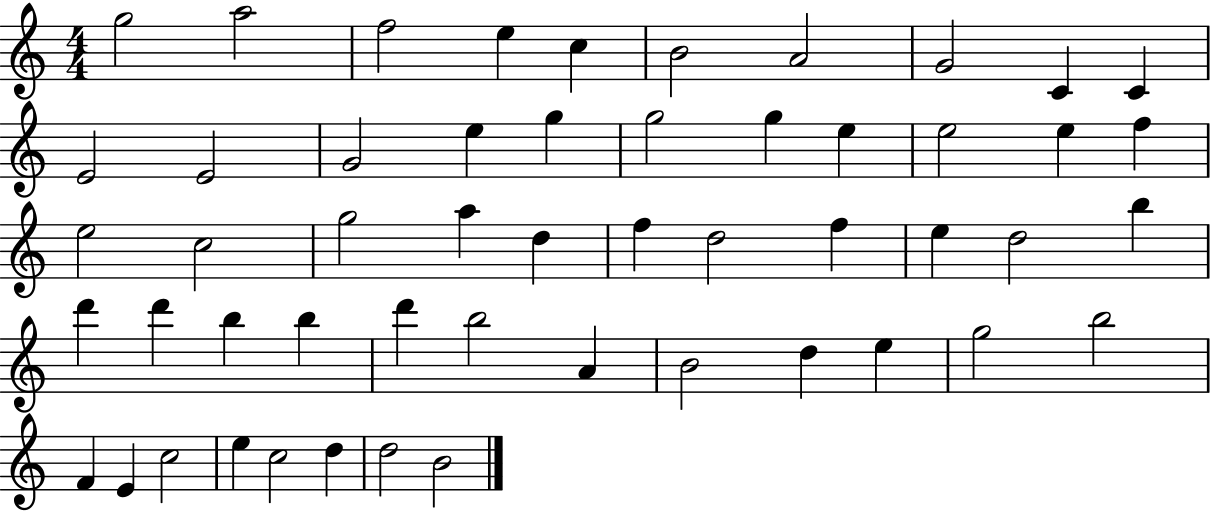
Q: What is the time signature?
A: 4/4